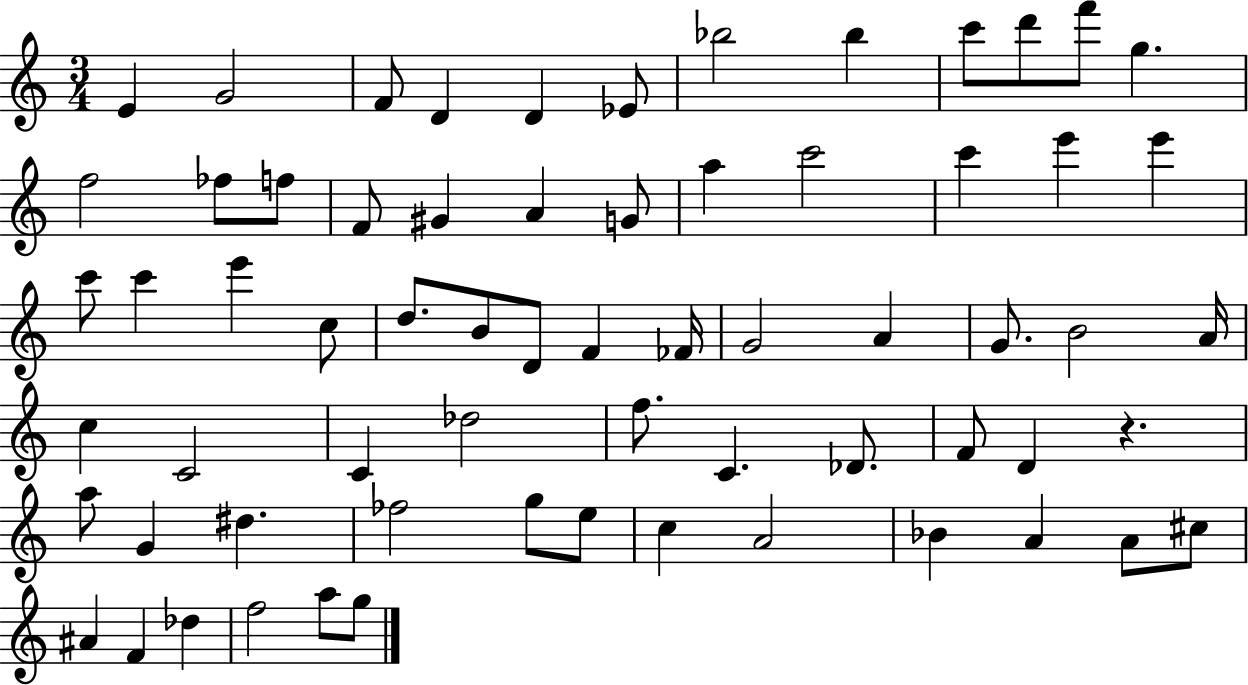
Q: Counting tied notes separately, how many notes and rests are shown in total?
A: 66